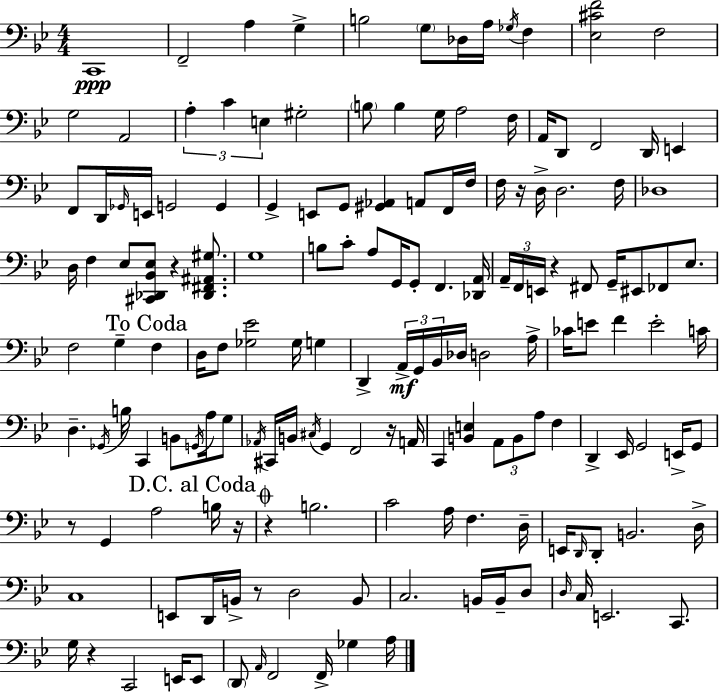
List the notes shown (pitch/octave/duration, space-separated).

C2/w F2/h A3/q G3/q B3/h G3/e Db3/s A3/s {Gb3/s} F3/q [Eb3,C#4,F4]/h F3/h G3/h A2/h 3(A3/q C4/q E3/q) G#3/h B3/e B3/q G3/s A3/h F3/s A2/s D2/e F2/h D2/s E2/q F2/e D2/s {Gb2/s} E2/s G2/h G2/q G2/q E2/e G2/e [G#2,Ab2]/q A2/e F2/s F3/s F3/s R/s D3/s D3/h. F3/s Db3/w D3/s F3/q Eb3/e [C#2,Db2,Bb2,Eb3]/e R/q [Db2,F#2,A#2,G#3]/e. G3/w B3/e C4/e A3/e G2/s G2/e F2/q. [Db2,A2]/s 3(A2/s F2/s E2/s) R/q F#2/e G2/s E#2/e Fb2/e Eb3/e. F3/h G3/q F3/q D3/s F3/e [Gb3,Eb4]/h Gb3/s G3/q D2/q 3(A2/s G2/s Bb2/s) Db3/s D3/h A3/s Cb4/s E4/e F4/q E4/h C4/s D3/q. {Gb2/s} B3/s C2/q B2/e {G2/s} A3/s G3/e {Ab2/s} C#2/s B2/s {C#3/s} G2/q F2/h R/s A2/s C2/q [B2,E3]/q 3(A2/e B2/e A3/e) F3/q D2/q Eb2/s G2/h E2/s G2/e R/e G2/q A3/h B3/s R/s R/q B3/h. C4/h A3/s F3/q. D3/s E2/s {D2/s} D2/e B2/h. D3/s C3/w E2/e D2/s B2/s R/e D3/h B2/e C3/h. B2/s B2/s D3/e {D3/s} C3/s E2/h. C2/e. G3/s R/q C2/h E2/s E2/e D2/e {A2/s} F2/h F2/s Gb3/q A3/s